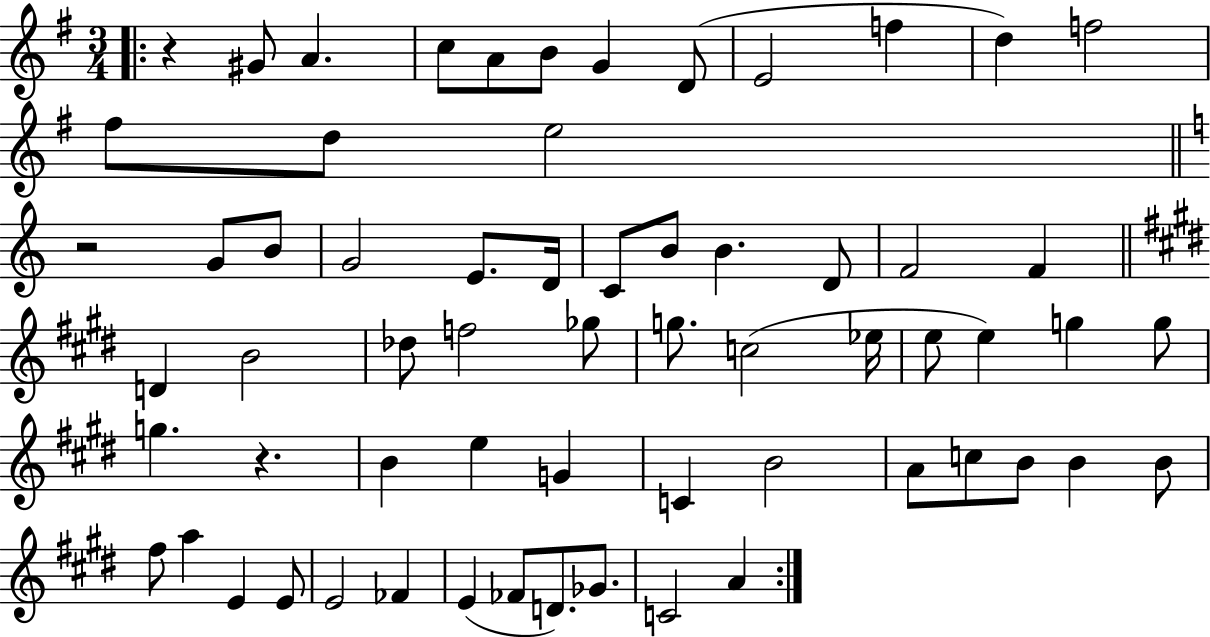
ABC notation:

X:1
T:
M:3/4
L:1/8
K:G
|: z2 ^G A3 | c A B G2 (D | E4 =f2 | d2) =f4 |
f d e4 ||
K:C
z4 G B | G4 E3/2 D/2 | C B B3 D | F4 F2 ||
K:E
=D2 B4 | _d =f4 _g | =g3/2 (=c4 _e/2 | e e2) =g2 =g |
=g3 z3 | B2 e2 =G2 | =C2 B4 | A =c B B2 B |
f a2 E2 E | E4 _F2 | (E2 _F =D3/2) _G3/2 | =C4 A2 :|